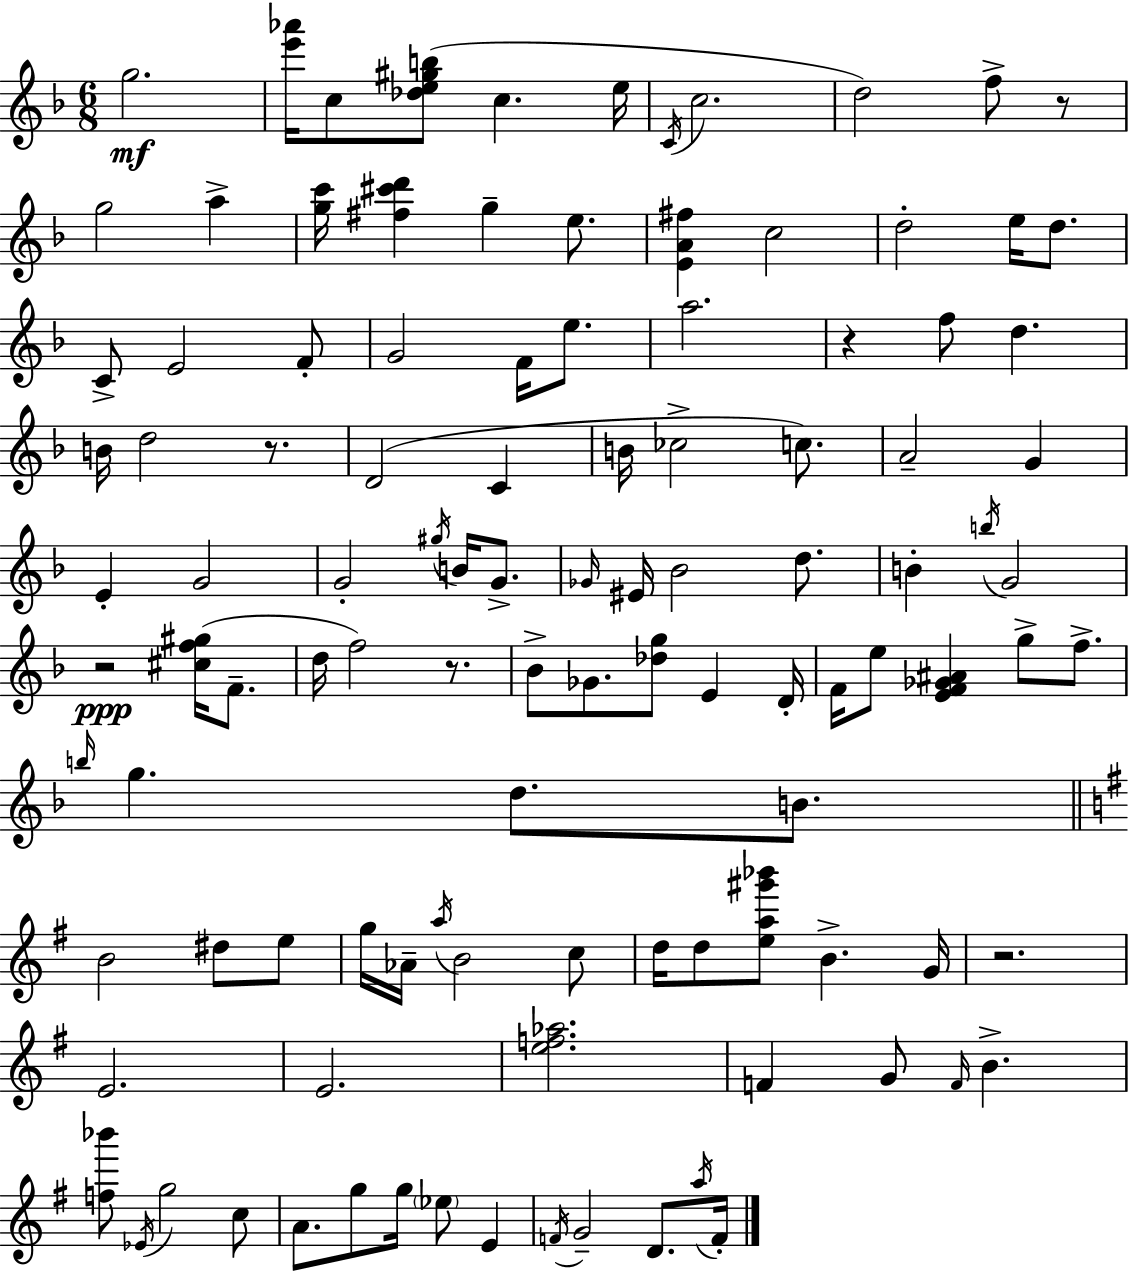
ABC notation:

X:1
T:
M:6/8
L:1/8
K:F
!mf!g6 | [e'_a']/2 c ([_de^g=b] c3 e/2 | {/C/2} c6 | d4) !accent!f z |
g4 !accent!a2 | [gc']/2 [^f^c'd']2 !tenuto!g2 e3/2 | [EA^f]2 c4 | .d4 e/2 d3/2 |
!accent!C E4 .F | G4 F/2 e3/2 | a6 | z2 f d3 |
=B/2 d4 z3/2 | (D4 C2 | =B/2 !accent!_c4 =c3/2) | !tenuto!A4 G2 |
.E2 G4 | .G4 {/^g/2} =B/2 !accent!=G3/2 | {_G/2} ^E/2 B4 d3/2 | .=B2 {/=b/2} G4 |
!ppp!z4 ([^cf^g]/2 !tenuto!F3/2 | d/2 f4) z3/2 | !accent!B _G3/2 [_d=g] E2 .=D/2 | F/2 e [EF_G^A]2 !accent!=g !accent!f3/2 |
{=b/2} g3 d3/2 =B3/2 ||
K:G
B4 ^d e | g/2 !tenuto!_A/2 {/=a/2} B4 c | d/2 d [ea^g'_b'] !accent!=B3 =G/2 | z6 |
E6 | E6 | [e=f_a]6 | =F2 G {=F/2} !accent!B3 |
[=f_b'] {/_E/2} g4 c | A3/2 g g/2 _e =E2 | {/=F/2} !tenuto!G4 D3/2 {/a/2} .=F/2 |]